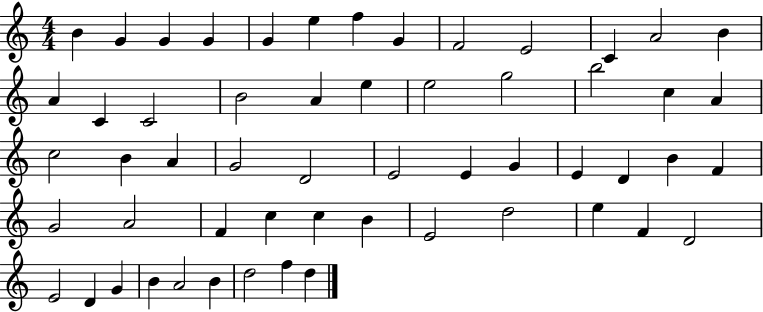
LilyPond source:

{
  \clef treble
  \numericTimeSignature
  \time 4/4
  \key c \major
  b'4 g'4 g'4 g'4 | g'4 e''4 f''4 g'4 | f'2 e'2 | c'4 a'2 b'4 | \break a'4 c'4 c'2 | b'2 a'4 e''4 | e''2 g''2 | b''2 c''4 a'4 | \break c''2 b'4 a'4 | g'2 d'2 | e'2 e'4 g'4 | e'4 d'4 b'4 f'4 | \break g'2 a'2 | f'4 c''4 c''4 b'4 | e'2 d''2 | e''4 f'4 d'2 | \break e'2 d'4 g'4 | b'4 a'2 b'4 | d''2 f''4 d''4 | \bar "|."
}